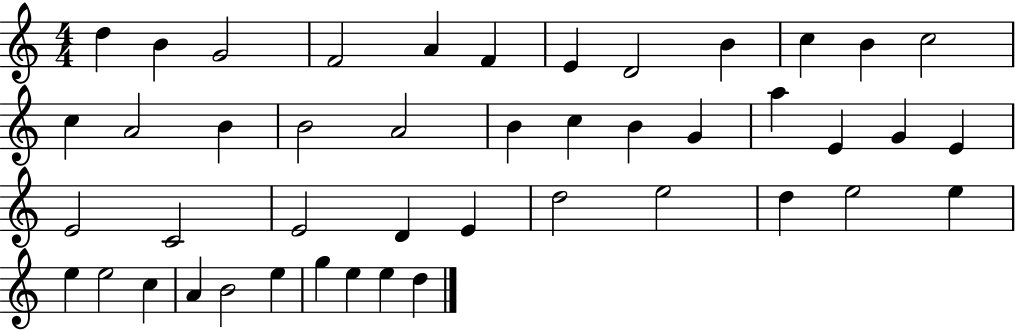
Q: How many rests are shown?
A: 0